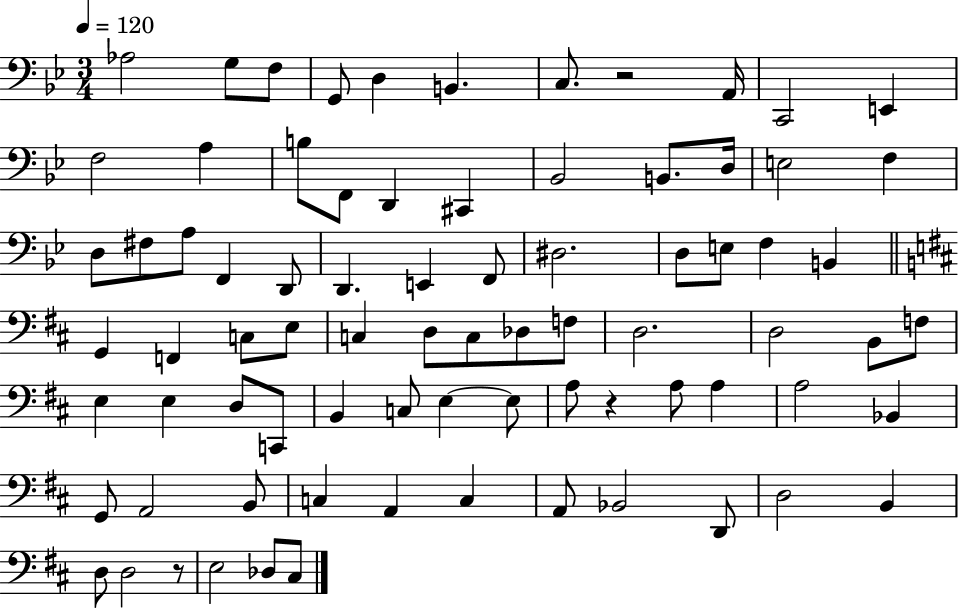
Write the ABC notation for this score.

X:1
T:
M:3/4
L:1/8
Q:1/4=120
K:Bb clef=bass
_A,4 G, F, | G,, D,2 =B,,3 | C,3/2 z4 A,,/2 | C,,4 =E,,2 |
F,4 A,2 | =B, F,, D,,2 ^C,,2 | B,,4 =B,,3/2 D,/2 | =E,4 F,2 |
D, ^F, A, =F,,2 D,, | D,,3 =E,,2 F,, | ^D,6 | D, =E, F,2 =B,,2 ||
K:Bm clef=bass
G,,2 =F,,2 =C, E, | =C,2 D, =C, _D, =F, | D,6 | D,4 B,, =F, |
E,2 E,2 D, =C,, | B,,2 =C, E,2- E, | A, z2 A, A,2 | A,4 _B,,2 |
G,, A,,4 B,, | =C,2 A,,2 =C,2 | A,, _B,,4 D,, | D,4 B,,2 |
D, D,4 z | E,4 _D, C, |]